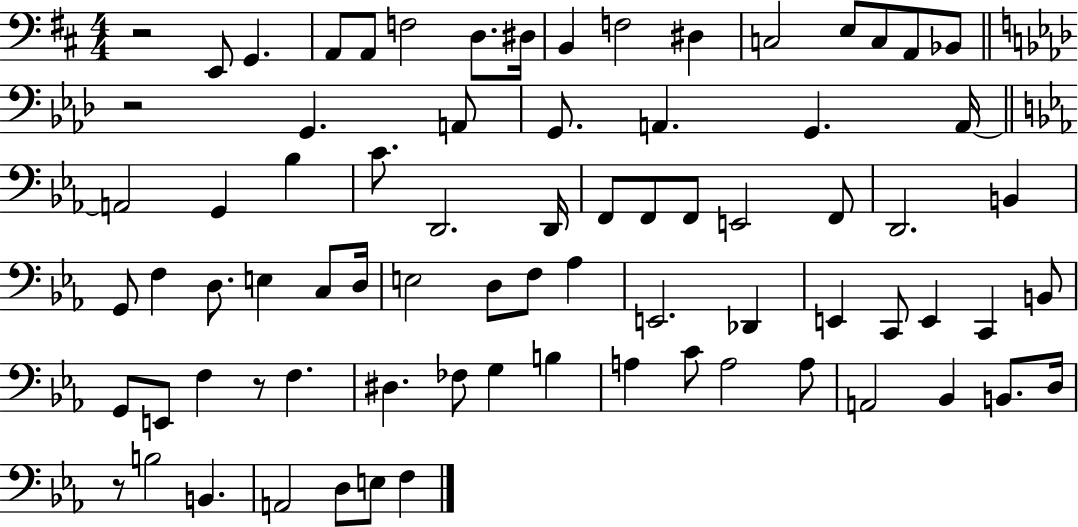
{
  \clef bass
  \numericTimeSignature
  \time 4/4
  \key d \major
  r2 e,8 g,4. | a,8 a,8 f2 d8. dis16 | b,4 f2 dis4 | c2 e8 c8 a,8 bes,8 | \break \bar "||" \break \key aes \major r2 g,4. a,8 | g,8. a,4. g,4. a,16~ | \bar "||" \break \key c \minor a,2 g,4 bes4 | c'8. d,2. d,16 | f,8 f,8 f,8 e,2 f,8 | d,2. b,4 | \break g,8 f4 d8. e4 c8 d16 | e2 d8 f8 aes4 | e,2. des,4 | e,4 c,8 e,4 c,4 b,8 | \break g,8 e,8 f4 r8 f4. | dis4. fes8 g4 b4 | a4 c'8 a2 a8 | a,2 bes,4 b,8. d16 | \break r8 b2 b,4. | a,2 d8 e8 f4 | \bar "|."
}